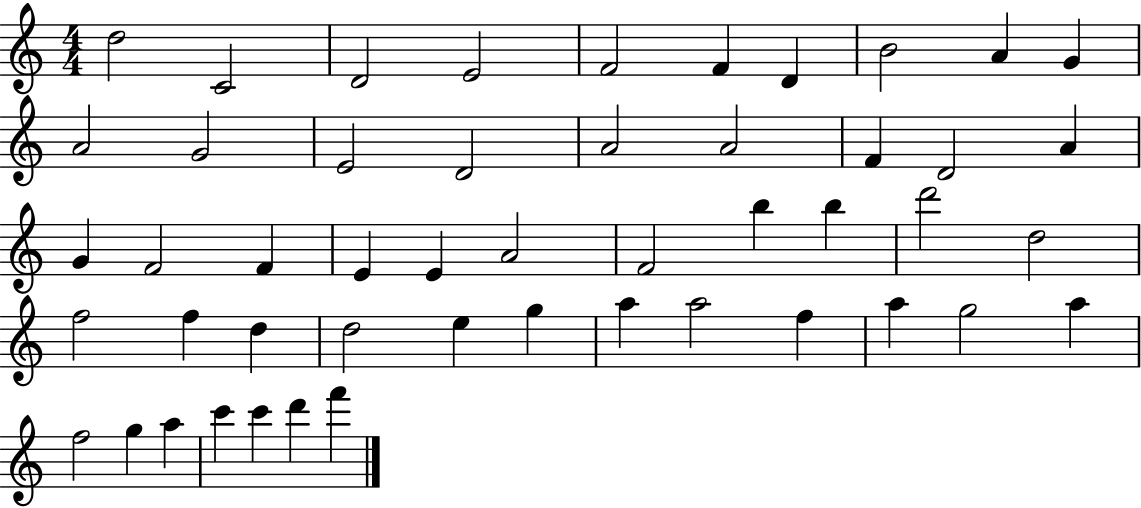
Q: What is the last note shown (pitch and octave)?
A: F6